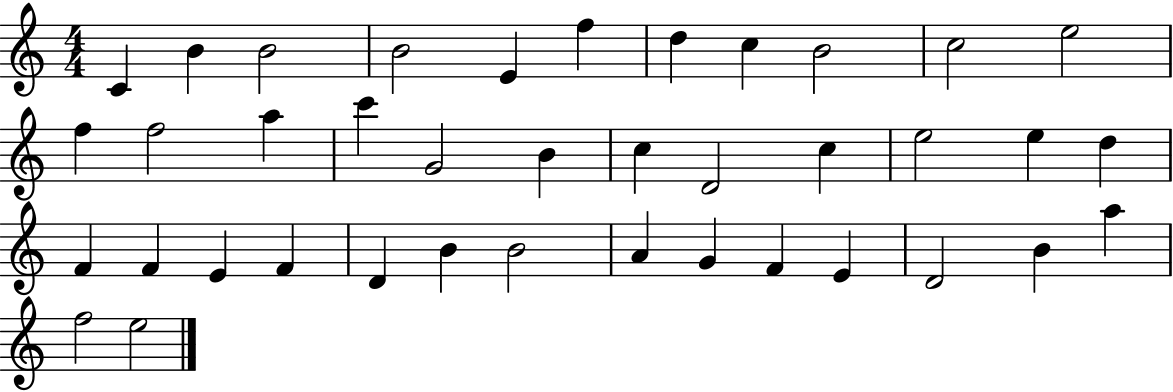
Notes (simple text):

C4/q B4/q B4/h B4/h E4/q F5/q D5/q C5/q B4/h C5/h E5/h F5/q F5/h A5/q C6/q G4/h B4/q C5/q D4/h C5/q E5/h E5/q D5/q F4/q F4/q E4/q F4/q D4/q B4/q B4/h A4/q G4/q F4/q E4/q D4/h B4/q A5/q F5/h E5/h